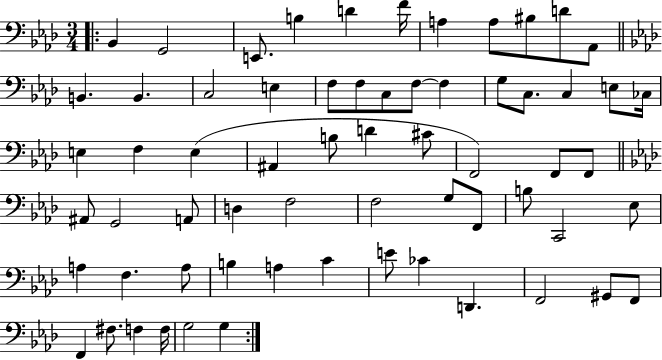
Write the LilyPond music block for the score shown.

{
  \clef bass
  \numericTimeSignature
  \time 3/4
  \key aes \major
  \repeat volta 2 { \bar ".|:" bes,4 g,2 | e,8. b4 d'4 f'16 | a4 a8 bis8 d'8 aes,8 | \bar "||" \break \key f \minor b,4. b,4. | c2 e4 | f8 f8 c8 f8~ f4 | g8 c8. c4 e8 ces16 | \break e4 f4 e4( | ais,4 b8 d'4 cis'8 | f,2) f,8 f,8 | \bar "||" \break \key aes \major ais,8 g,2 a,8 | d4 f2 | f2 g8 f,8 | b8 c,2 ees8 | \break a4 f4. a8 | b4 a4 c'4 | e'8 ces'4 d,4. | f,2 gis,8 f,8 | \break f,4 fis8. f4 f16 | g2 g4 | }
}